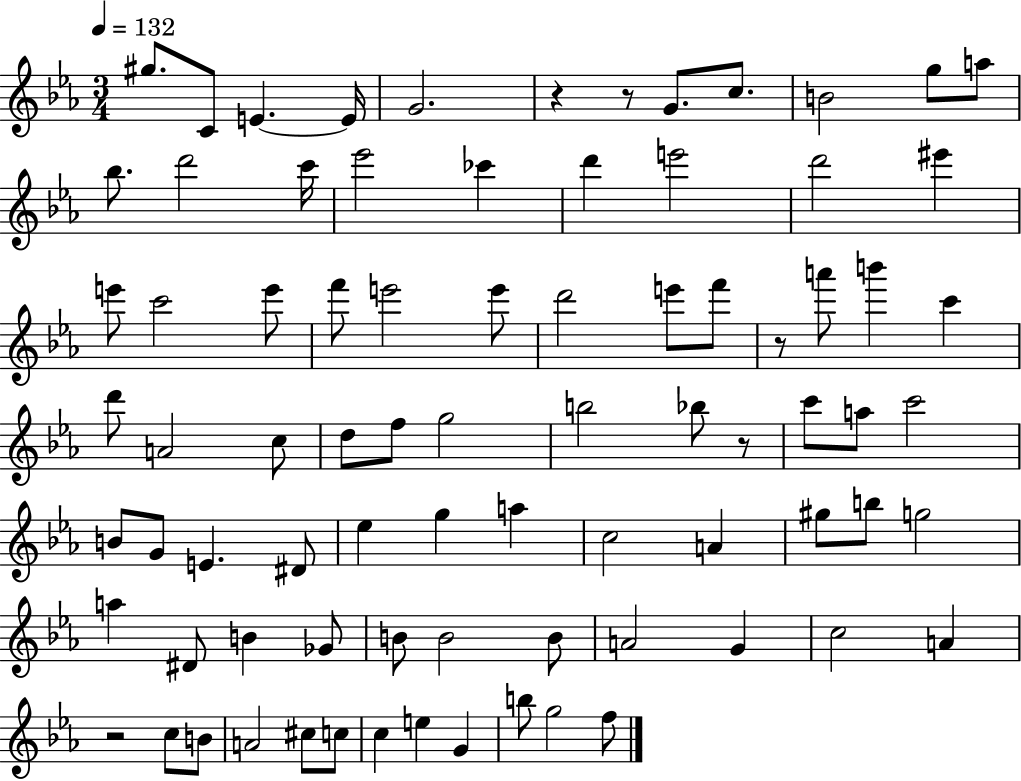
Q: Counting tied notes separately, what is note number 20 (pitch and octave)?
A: E6